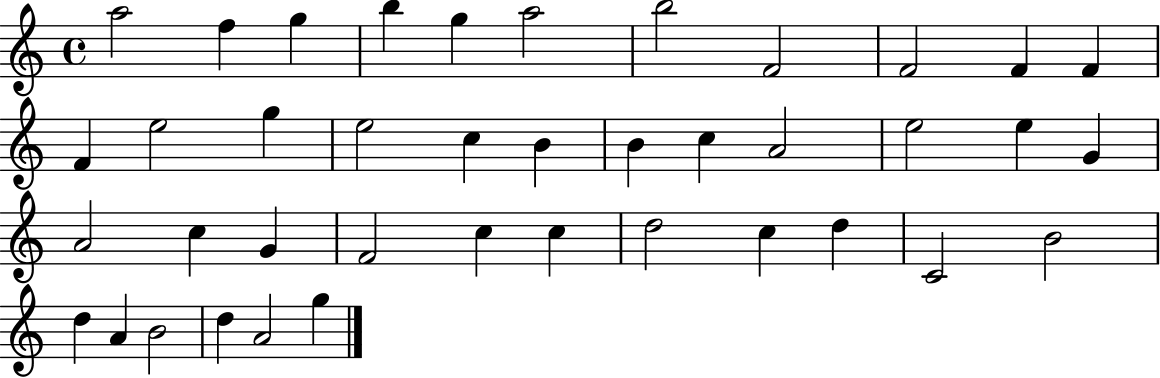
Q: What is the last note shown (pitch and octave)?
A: G5